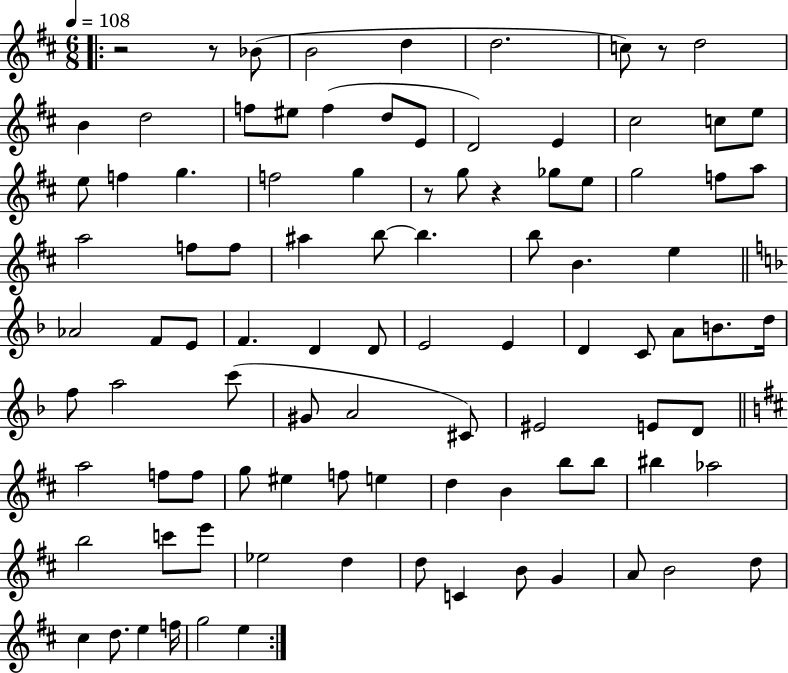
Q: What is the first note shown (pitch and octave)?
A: Bb4